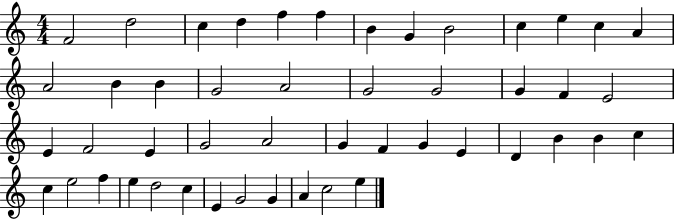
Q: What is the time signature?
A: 4/4